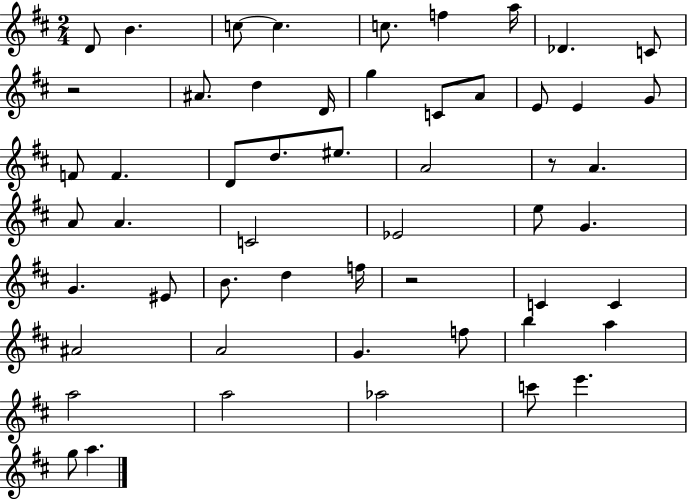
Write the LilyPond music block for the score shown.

{
  \clef treble
  \numericTimeSignature
  \time 2/4
  \key d \major
  d'8 b'4. | c''8~ c''4. | c''8. f''4 a''16 | des'4. c'8 | \break r2 | ais'8. d''4 d'16 | g''4 c'8 a'8 | e'8 e'4 g'8 | \break f'8 f'4. | d'8 d''8. eis''8. | a'2 | r8 a'4. | \break a'8 a'4. | c'2 | ees'2 | e''8 g'4. | \break g'4. eis'8 | b'8. d''4 f''16 | r2 | c'4 c'4 | \break ais'2 | a'2 | g'4. f''8 | b''4 a''4 | \break a''2 | a''2 | aes''2 | c'''8 e'''4. | \break g''8 a''4. | \bar "|."
}